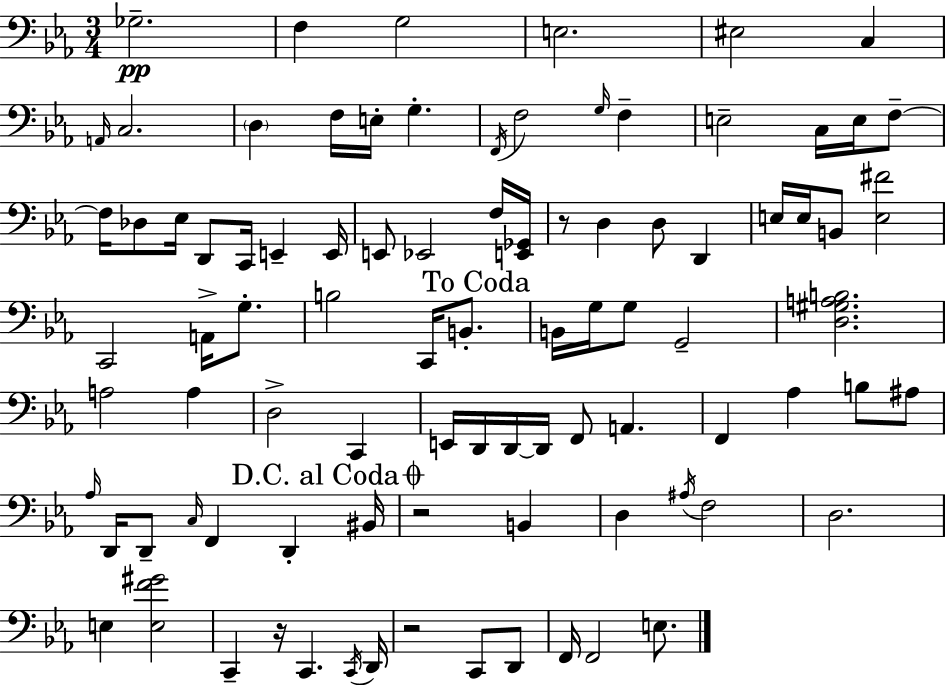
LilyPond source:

{
  \clef bass
  \numericTimeSignature
  \time 3/4
  \key ees \major
  ges2.--\pp | f4 g2 | e2. | eis2 c4 | \break \grace { a,16 } c2. | \parenthesize d4 f16 e16-. g4.-. | \acciaccatura { f,16 } f2 \grace { g16 } f4-- | e2-- c16 e16 f8--~ | \break f16 des8 ees16 d,8 c,16 e,4-- e,16 | e,8 ees,2 f16 <e, ges,>16 | r8 d4 d8 d,4 | e16 e16 b,8 <e fis'>2 | \break c,2 a,16-> g8.-. | b2 c,16 b,8.-. | \once \override Score.RehearsalMark.break-visibility = #begin-of-line-invisible \once \override Score.RehearsalMark.self-alignment-X = #RIGHT \mark "To Coda" b,16 g16 g8 g,2-- | <d gis a b>2. | \break a2 a4 | d2-> c,4 | e,16 d,16 d,16~ d,16 f,8 a,4. | f,4 aes4 b8 ais8 | \break \grace { aes16 } d,16 d,8-- \grace { c16 } f,4 d,4-. bis,16 | \once \override Score.RehearsalMark.break-visibility = #begin-of-line-invisible \once \override Score.RehearsalMark.self-alignment-X = #RIGHT \mark "D.C. al Coda" <>^\markup { \musicglyph "scripts.coda" } r2 b,4 | d4 \acciaccatura { ais16 } f2 | d2. | \break e4 <e f' gis'>2 | c,4-- r16 c,4. \acciaccatura { c,16 } d,16 | r2 c,8 d,8 | f,16 f,2 e8. | \break \bar "|."
}